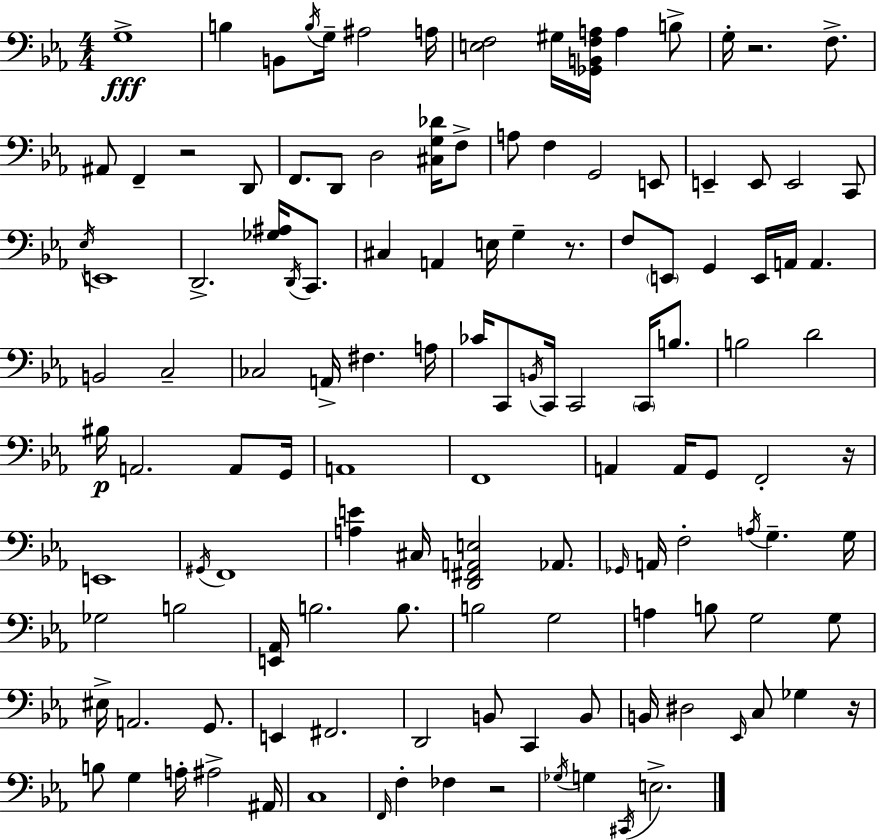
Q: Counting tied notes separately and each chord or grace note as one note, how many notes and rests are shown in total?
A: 128